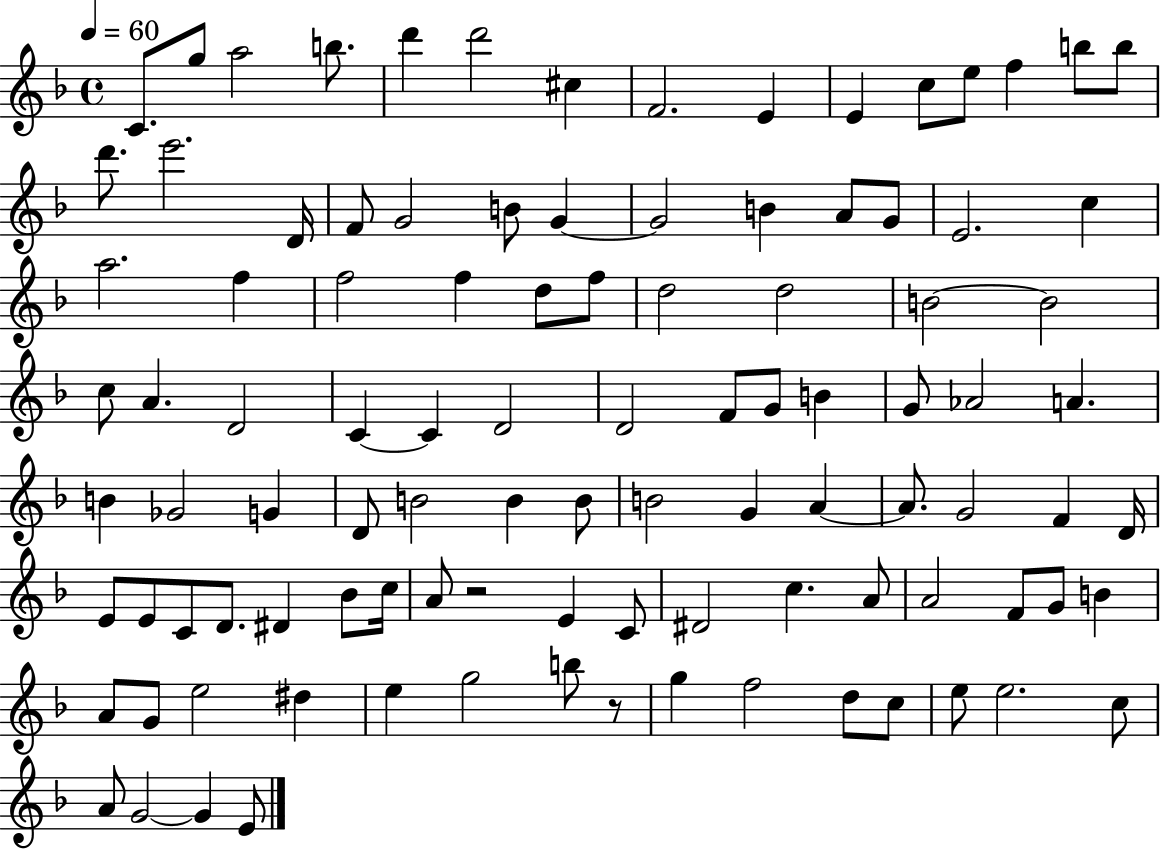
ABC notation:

X:1
T:
M:C
L:1/8
Q:1/4=60
K:F
C3/2 g a4 =b3/2 | d'2 d'4 ^c2 | F6 E2 | E2 c e f2 =b =b |
d'3/2 e'6 D/2 | F G4 =B G2- | G4 =B2 A G | E6 c2 |
a6 f2 | f4 f2 d f | d4 d4 | =B4- =B4 |
c A3 D4 | C2- C2 D4 | D4 F G =B2 | G _A4 =A3 |
=B2 _G4 =G2 | D =B4 =B2 =B | =B4 G2 A2- | A3/2 G4 F2 D/2 |
E E C D3/2 ^D2 B c/2 | A z4 E2 C | ^D4 c3 A | A4 F G =B2 |
A G e4 ^d2 | e2 g4 =b z | g2 f4 d c | e e6 c |
A G4- G2 E |]